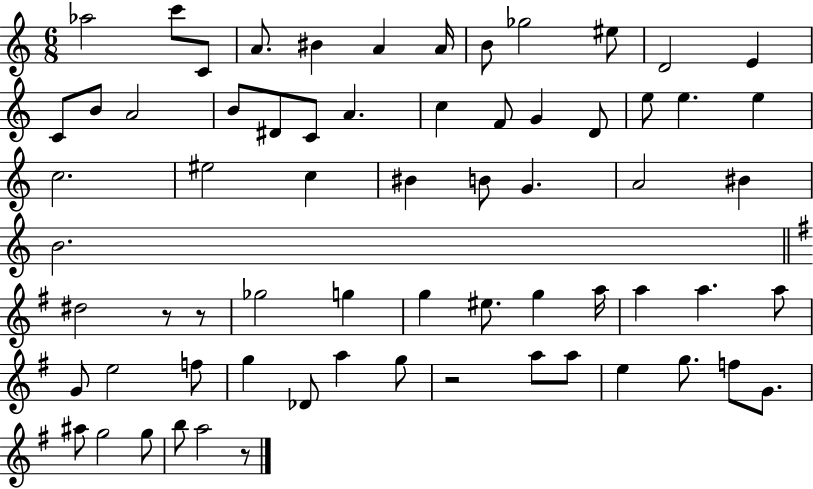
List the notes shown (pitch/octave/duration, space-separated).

Ab5/h C6/e C4/e A4/e. B#4/q A4/q A4/s B4/e Gb5/h E#5/e D4/h E4/q C4/e B4/e A4/h B4/e D#4/e C4/e A4/q. C5/q F4/e G4/q D4/e E5/e E5/q. E5/q C5/h. E#5/h C5/q B#4/q B4/e G4/q. A4/h B#4/q B4/h. D#5/h R/e R/e Gb5/h G5/q G5/q E#5/e. G5/q A5/s A5/q A5/q. A5/e G4/e E5/h F5/e G5/q Db4/e A5/q G5/e R/h A5/e A5/e E5/q G5/e. F5/e G4/e. A#5/e G5/h G5/e B5/e A5/h R/e